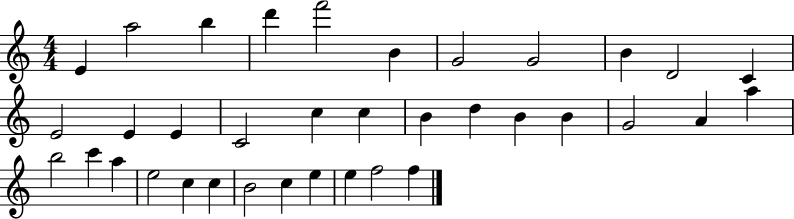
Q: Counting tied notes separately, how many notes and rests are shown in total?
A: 36